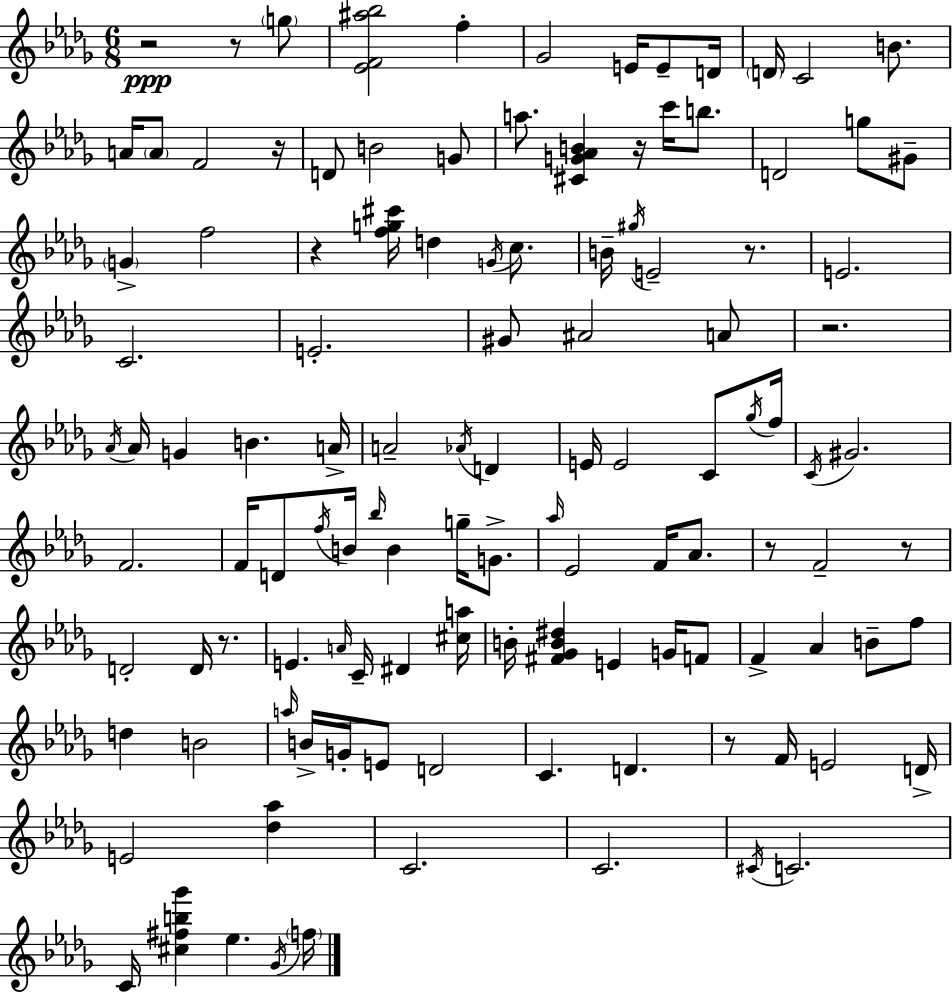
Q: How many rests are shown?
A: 11